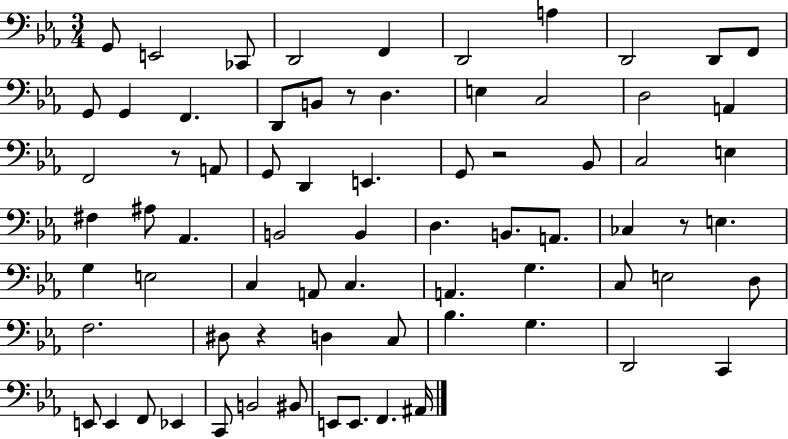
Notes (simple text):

G2/e E2/h Cb2/e D2/h F2/q D2/h A3/q D2/h D2/e F2/e G2/e G2/q F2/q. D2/e B2/e R/e D3/q. E3/q C3/h D3/h A2/q F2/h R/e A2/e G2/e D2/q E2/q. G2/e R/h Bb2/e C3/h E3/q F#3/q A#3/e Ab2/q. B2/h B2/q D3/q. B2/e. A2/e. Cb3/q R/e E3/q. G3/q E3/h C3/q A2/e C3/q. A2/q. G3/q. C3/e E3/h D3/e F3/h. D#3/e R/q D3/q C3/e Bb3/q. G3/q. D2/h C2/q E2/e E2/q F2/e Eb2/q C2/e B2/h B#2/e E2/e E2/e. F2/q. A#2/s